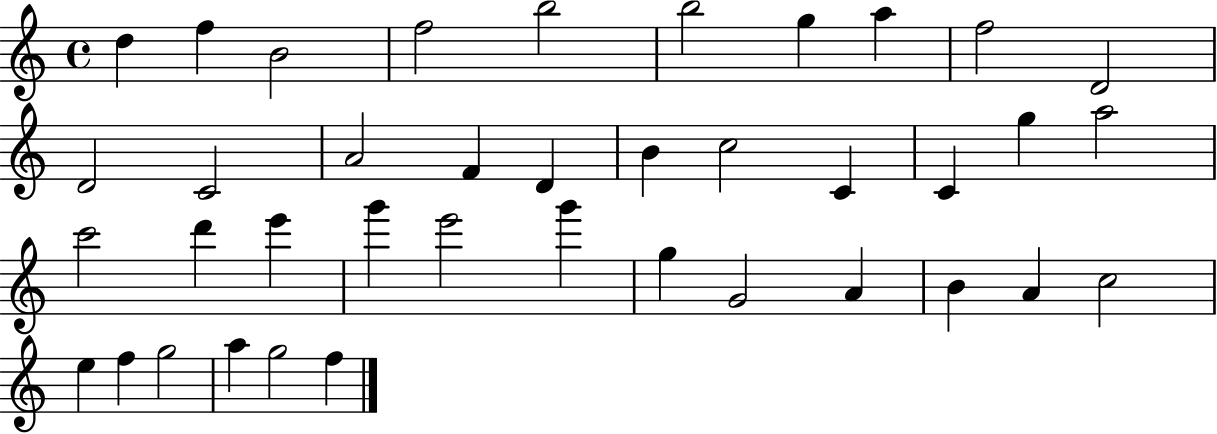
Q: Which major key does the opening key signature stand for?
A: C major